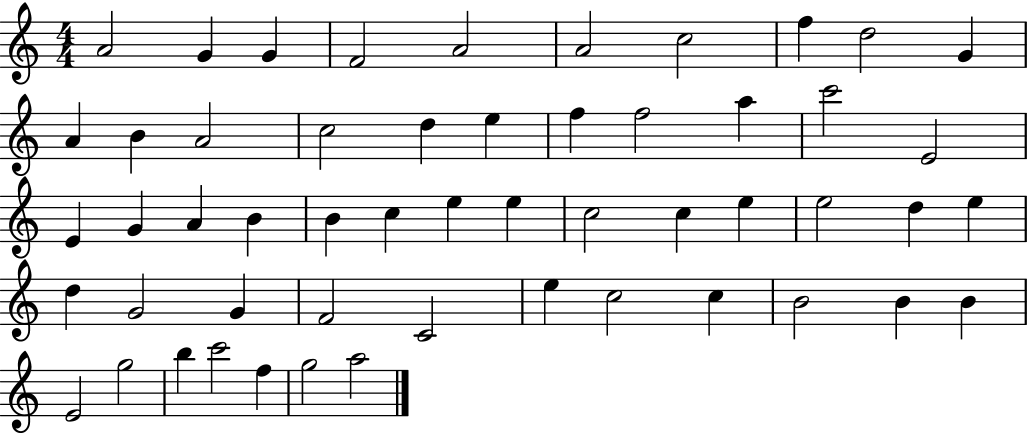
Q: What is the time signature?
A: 4/4